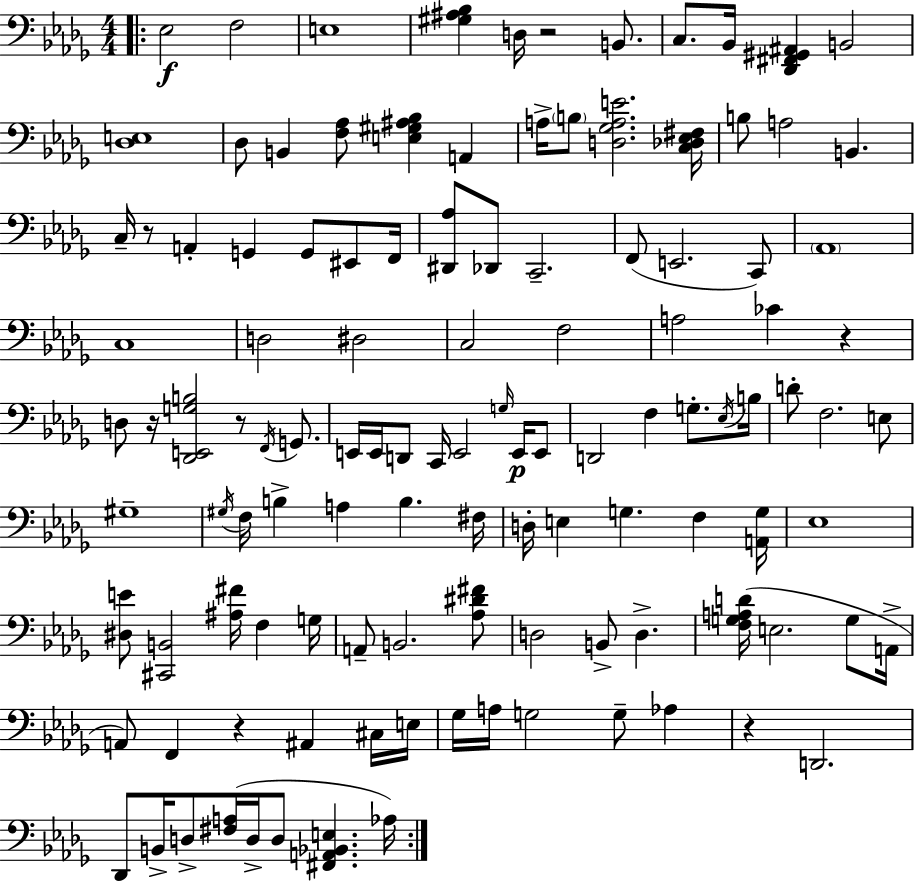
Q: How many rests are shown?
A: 7